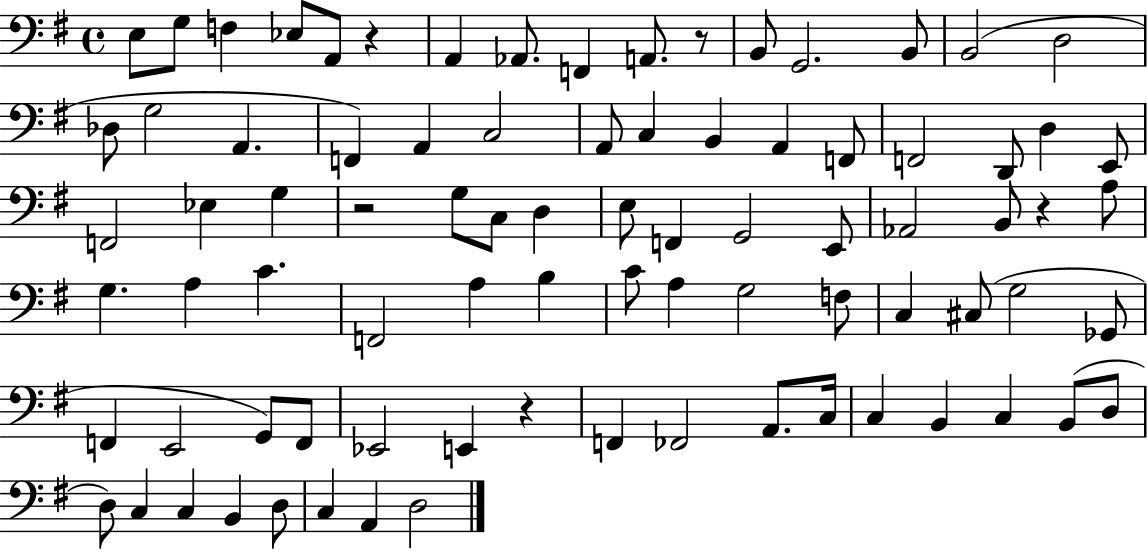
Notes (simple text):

E3/e G3/e F3/q Eb3/e A2/e R/q A2/q Ab2/e. F2/q A2/e. R/e B2/e G2/h. B2/e B2/h D3/h Db3/e G3/h A2/q. F2/q A2/q C3/h A2/e C3/q B2/q A2/q F2/e F2/h D2/e D3/q E2/e F2/h Eb3/q G3/q R/h G3/e C3/e D3/q E3/e F2/q G2/h E2/e Ab2/h B2/e R/q A3/e G3/q. A3/q C4/q. F2/h A3/q B3/q C4/e A3/q G3/h F3/e C3/q C#3/e G3/h Gb2/e F2/q E2/h G2/e F2/e Eb2/h E2/q R/q F2/q Fb2/h A2/e. C3/s C3/q B2/q C3/q B2/e D3/e D3/e C3/q C3/q B2/q D3/e C3/q A2/q D3/h